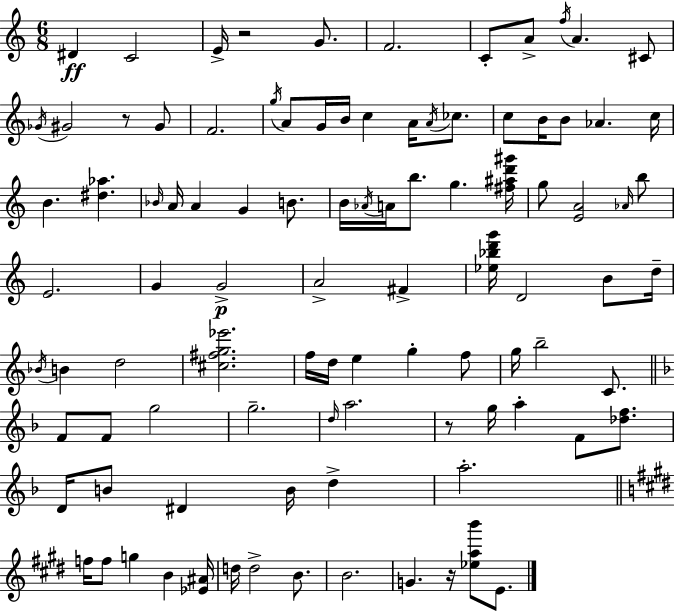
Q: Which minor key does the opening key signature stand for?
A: A minor